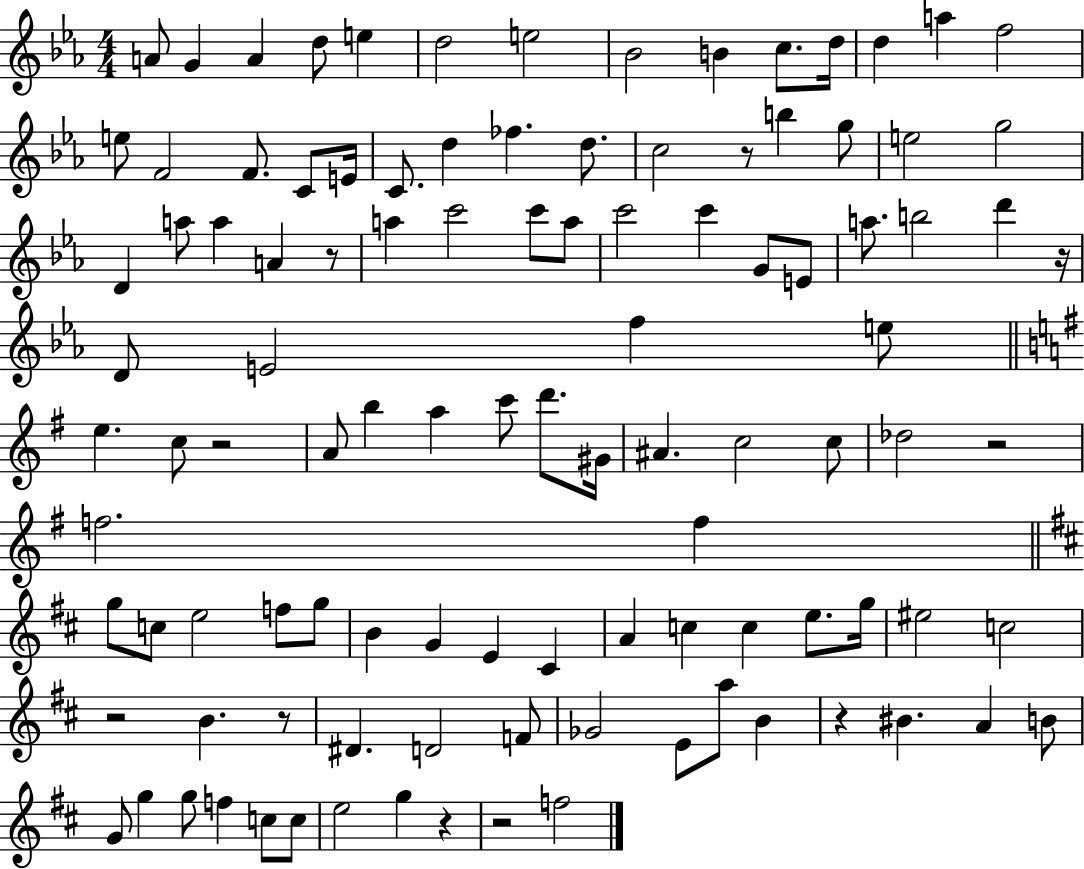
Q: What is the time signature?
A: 4/4